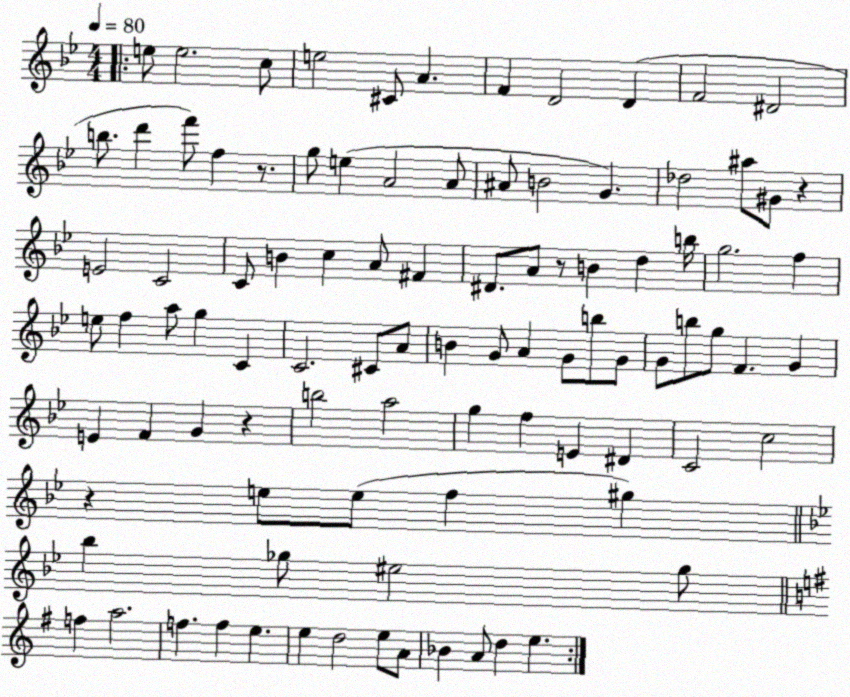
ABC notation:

X:1
T:
M:4/4
L:1/8
Q:1/4=80
K:Bb
|: =e =e6 c | =e4 ^C A3 | F2 D4 (D2 | F4 ^D4 |
=b3/2 d'2 f') f2 z3/2 | g (=e2 A4 A | ^A =B4 G3) | _d4 ^a ^G z2 |
=E4 C4 | C =B2 c2 A ^F2 | ^D3/2 A z =B2 =d2 =b/2 | g6 f2 |
=e f2 a g2 C2 | C6 ^C A | =B2 G A2 G =b G | G =b g F3 G2 |
=E2 F2 G2 z2 | =b4 a4 | g2 f2 =E2 ^D2 | C4 c4 |
z2 =e (=e f2 ^g2) ||
K:Gm
b2 _g ^e4 _g ||
K:G
=f2 a6 | =f3 =f2 e3 | e2 d4 e A | _B2 A d2 e3 :|